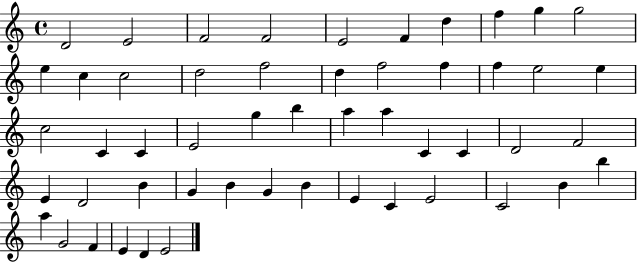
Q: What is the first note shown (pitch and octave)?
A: D4